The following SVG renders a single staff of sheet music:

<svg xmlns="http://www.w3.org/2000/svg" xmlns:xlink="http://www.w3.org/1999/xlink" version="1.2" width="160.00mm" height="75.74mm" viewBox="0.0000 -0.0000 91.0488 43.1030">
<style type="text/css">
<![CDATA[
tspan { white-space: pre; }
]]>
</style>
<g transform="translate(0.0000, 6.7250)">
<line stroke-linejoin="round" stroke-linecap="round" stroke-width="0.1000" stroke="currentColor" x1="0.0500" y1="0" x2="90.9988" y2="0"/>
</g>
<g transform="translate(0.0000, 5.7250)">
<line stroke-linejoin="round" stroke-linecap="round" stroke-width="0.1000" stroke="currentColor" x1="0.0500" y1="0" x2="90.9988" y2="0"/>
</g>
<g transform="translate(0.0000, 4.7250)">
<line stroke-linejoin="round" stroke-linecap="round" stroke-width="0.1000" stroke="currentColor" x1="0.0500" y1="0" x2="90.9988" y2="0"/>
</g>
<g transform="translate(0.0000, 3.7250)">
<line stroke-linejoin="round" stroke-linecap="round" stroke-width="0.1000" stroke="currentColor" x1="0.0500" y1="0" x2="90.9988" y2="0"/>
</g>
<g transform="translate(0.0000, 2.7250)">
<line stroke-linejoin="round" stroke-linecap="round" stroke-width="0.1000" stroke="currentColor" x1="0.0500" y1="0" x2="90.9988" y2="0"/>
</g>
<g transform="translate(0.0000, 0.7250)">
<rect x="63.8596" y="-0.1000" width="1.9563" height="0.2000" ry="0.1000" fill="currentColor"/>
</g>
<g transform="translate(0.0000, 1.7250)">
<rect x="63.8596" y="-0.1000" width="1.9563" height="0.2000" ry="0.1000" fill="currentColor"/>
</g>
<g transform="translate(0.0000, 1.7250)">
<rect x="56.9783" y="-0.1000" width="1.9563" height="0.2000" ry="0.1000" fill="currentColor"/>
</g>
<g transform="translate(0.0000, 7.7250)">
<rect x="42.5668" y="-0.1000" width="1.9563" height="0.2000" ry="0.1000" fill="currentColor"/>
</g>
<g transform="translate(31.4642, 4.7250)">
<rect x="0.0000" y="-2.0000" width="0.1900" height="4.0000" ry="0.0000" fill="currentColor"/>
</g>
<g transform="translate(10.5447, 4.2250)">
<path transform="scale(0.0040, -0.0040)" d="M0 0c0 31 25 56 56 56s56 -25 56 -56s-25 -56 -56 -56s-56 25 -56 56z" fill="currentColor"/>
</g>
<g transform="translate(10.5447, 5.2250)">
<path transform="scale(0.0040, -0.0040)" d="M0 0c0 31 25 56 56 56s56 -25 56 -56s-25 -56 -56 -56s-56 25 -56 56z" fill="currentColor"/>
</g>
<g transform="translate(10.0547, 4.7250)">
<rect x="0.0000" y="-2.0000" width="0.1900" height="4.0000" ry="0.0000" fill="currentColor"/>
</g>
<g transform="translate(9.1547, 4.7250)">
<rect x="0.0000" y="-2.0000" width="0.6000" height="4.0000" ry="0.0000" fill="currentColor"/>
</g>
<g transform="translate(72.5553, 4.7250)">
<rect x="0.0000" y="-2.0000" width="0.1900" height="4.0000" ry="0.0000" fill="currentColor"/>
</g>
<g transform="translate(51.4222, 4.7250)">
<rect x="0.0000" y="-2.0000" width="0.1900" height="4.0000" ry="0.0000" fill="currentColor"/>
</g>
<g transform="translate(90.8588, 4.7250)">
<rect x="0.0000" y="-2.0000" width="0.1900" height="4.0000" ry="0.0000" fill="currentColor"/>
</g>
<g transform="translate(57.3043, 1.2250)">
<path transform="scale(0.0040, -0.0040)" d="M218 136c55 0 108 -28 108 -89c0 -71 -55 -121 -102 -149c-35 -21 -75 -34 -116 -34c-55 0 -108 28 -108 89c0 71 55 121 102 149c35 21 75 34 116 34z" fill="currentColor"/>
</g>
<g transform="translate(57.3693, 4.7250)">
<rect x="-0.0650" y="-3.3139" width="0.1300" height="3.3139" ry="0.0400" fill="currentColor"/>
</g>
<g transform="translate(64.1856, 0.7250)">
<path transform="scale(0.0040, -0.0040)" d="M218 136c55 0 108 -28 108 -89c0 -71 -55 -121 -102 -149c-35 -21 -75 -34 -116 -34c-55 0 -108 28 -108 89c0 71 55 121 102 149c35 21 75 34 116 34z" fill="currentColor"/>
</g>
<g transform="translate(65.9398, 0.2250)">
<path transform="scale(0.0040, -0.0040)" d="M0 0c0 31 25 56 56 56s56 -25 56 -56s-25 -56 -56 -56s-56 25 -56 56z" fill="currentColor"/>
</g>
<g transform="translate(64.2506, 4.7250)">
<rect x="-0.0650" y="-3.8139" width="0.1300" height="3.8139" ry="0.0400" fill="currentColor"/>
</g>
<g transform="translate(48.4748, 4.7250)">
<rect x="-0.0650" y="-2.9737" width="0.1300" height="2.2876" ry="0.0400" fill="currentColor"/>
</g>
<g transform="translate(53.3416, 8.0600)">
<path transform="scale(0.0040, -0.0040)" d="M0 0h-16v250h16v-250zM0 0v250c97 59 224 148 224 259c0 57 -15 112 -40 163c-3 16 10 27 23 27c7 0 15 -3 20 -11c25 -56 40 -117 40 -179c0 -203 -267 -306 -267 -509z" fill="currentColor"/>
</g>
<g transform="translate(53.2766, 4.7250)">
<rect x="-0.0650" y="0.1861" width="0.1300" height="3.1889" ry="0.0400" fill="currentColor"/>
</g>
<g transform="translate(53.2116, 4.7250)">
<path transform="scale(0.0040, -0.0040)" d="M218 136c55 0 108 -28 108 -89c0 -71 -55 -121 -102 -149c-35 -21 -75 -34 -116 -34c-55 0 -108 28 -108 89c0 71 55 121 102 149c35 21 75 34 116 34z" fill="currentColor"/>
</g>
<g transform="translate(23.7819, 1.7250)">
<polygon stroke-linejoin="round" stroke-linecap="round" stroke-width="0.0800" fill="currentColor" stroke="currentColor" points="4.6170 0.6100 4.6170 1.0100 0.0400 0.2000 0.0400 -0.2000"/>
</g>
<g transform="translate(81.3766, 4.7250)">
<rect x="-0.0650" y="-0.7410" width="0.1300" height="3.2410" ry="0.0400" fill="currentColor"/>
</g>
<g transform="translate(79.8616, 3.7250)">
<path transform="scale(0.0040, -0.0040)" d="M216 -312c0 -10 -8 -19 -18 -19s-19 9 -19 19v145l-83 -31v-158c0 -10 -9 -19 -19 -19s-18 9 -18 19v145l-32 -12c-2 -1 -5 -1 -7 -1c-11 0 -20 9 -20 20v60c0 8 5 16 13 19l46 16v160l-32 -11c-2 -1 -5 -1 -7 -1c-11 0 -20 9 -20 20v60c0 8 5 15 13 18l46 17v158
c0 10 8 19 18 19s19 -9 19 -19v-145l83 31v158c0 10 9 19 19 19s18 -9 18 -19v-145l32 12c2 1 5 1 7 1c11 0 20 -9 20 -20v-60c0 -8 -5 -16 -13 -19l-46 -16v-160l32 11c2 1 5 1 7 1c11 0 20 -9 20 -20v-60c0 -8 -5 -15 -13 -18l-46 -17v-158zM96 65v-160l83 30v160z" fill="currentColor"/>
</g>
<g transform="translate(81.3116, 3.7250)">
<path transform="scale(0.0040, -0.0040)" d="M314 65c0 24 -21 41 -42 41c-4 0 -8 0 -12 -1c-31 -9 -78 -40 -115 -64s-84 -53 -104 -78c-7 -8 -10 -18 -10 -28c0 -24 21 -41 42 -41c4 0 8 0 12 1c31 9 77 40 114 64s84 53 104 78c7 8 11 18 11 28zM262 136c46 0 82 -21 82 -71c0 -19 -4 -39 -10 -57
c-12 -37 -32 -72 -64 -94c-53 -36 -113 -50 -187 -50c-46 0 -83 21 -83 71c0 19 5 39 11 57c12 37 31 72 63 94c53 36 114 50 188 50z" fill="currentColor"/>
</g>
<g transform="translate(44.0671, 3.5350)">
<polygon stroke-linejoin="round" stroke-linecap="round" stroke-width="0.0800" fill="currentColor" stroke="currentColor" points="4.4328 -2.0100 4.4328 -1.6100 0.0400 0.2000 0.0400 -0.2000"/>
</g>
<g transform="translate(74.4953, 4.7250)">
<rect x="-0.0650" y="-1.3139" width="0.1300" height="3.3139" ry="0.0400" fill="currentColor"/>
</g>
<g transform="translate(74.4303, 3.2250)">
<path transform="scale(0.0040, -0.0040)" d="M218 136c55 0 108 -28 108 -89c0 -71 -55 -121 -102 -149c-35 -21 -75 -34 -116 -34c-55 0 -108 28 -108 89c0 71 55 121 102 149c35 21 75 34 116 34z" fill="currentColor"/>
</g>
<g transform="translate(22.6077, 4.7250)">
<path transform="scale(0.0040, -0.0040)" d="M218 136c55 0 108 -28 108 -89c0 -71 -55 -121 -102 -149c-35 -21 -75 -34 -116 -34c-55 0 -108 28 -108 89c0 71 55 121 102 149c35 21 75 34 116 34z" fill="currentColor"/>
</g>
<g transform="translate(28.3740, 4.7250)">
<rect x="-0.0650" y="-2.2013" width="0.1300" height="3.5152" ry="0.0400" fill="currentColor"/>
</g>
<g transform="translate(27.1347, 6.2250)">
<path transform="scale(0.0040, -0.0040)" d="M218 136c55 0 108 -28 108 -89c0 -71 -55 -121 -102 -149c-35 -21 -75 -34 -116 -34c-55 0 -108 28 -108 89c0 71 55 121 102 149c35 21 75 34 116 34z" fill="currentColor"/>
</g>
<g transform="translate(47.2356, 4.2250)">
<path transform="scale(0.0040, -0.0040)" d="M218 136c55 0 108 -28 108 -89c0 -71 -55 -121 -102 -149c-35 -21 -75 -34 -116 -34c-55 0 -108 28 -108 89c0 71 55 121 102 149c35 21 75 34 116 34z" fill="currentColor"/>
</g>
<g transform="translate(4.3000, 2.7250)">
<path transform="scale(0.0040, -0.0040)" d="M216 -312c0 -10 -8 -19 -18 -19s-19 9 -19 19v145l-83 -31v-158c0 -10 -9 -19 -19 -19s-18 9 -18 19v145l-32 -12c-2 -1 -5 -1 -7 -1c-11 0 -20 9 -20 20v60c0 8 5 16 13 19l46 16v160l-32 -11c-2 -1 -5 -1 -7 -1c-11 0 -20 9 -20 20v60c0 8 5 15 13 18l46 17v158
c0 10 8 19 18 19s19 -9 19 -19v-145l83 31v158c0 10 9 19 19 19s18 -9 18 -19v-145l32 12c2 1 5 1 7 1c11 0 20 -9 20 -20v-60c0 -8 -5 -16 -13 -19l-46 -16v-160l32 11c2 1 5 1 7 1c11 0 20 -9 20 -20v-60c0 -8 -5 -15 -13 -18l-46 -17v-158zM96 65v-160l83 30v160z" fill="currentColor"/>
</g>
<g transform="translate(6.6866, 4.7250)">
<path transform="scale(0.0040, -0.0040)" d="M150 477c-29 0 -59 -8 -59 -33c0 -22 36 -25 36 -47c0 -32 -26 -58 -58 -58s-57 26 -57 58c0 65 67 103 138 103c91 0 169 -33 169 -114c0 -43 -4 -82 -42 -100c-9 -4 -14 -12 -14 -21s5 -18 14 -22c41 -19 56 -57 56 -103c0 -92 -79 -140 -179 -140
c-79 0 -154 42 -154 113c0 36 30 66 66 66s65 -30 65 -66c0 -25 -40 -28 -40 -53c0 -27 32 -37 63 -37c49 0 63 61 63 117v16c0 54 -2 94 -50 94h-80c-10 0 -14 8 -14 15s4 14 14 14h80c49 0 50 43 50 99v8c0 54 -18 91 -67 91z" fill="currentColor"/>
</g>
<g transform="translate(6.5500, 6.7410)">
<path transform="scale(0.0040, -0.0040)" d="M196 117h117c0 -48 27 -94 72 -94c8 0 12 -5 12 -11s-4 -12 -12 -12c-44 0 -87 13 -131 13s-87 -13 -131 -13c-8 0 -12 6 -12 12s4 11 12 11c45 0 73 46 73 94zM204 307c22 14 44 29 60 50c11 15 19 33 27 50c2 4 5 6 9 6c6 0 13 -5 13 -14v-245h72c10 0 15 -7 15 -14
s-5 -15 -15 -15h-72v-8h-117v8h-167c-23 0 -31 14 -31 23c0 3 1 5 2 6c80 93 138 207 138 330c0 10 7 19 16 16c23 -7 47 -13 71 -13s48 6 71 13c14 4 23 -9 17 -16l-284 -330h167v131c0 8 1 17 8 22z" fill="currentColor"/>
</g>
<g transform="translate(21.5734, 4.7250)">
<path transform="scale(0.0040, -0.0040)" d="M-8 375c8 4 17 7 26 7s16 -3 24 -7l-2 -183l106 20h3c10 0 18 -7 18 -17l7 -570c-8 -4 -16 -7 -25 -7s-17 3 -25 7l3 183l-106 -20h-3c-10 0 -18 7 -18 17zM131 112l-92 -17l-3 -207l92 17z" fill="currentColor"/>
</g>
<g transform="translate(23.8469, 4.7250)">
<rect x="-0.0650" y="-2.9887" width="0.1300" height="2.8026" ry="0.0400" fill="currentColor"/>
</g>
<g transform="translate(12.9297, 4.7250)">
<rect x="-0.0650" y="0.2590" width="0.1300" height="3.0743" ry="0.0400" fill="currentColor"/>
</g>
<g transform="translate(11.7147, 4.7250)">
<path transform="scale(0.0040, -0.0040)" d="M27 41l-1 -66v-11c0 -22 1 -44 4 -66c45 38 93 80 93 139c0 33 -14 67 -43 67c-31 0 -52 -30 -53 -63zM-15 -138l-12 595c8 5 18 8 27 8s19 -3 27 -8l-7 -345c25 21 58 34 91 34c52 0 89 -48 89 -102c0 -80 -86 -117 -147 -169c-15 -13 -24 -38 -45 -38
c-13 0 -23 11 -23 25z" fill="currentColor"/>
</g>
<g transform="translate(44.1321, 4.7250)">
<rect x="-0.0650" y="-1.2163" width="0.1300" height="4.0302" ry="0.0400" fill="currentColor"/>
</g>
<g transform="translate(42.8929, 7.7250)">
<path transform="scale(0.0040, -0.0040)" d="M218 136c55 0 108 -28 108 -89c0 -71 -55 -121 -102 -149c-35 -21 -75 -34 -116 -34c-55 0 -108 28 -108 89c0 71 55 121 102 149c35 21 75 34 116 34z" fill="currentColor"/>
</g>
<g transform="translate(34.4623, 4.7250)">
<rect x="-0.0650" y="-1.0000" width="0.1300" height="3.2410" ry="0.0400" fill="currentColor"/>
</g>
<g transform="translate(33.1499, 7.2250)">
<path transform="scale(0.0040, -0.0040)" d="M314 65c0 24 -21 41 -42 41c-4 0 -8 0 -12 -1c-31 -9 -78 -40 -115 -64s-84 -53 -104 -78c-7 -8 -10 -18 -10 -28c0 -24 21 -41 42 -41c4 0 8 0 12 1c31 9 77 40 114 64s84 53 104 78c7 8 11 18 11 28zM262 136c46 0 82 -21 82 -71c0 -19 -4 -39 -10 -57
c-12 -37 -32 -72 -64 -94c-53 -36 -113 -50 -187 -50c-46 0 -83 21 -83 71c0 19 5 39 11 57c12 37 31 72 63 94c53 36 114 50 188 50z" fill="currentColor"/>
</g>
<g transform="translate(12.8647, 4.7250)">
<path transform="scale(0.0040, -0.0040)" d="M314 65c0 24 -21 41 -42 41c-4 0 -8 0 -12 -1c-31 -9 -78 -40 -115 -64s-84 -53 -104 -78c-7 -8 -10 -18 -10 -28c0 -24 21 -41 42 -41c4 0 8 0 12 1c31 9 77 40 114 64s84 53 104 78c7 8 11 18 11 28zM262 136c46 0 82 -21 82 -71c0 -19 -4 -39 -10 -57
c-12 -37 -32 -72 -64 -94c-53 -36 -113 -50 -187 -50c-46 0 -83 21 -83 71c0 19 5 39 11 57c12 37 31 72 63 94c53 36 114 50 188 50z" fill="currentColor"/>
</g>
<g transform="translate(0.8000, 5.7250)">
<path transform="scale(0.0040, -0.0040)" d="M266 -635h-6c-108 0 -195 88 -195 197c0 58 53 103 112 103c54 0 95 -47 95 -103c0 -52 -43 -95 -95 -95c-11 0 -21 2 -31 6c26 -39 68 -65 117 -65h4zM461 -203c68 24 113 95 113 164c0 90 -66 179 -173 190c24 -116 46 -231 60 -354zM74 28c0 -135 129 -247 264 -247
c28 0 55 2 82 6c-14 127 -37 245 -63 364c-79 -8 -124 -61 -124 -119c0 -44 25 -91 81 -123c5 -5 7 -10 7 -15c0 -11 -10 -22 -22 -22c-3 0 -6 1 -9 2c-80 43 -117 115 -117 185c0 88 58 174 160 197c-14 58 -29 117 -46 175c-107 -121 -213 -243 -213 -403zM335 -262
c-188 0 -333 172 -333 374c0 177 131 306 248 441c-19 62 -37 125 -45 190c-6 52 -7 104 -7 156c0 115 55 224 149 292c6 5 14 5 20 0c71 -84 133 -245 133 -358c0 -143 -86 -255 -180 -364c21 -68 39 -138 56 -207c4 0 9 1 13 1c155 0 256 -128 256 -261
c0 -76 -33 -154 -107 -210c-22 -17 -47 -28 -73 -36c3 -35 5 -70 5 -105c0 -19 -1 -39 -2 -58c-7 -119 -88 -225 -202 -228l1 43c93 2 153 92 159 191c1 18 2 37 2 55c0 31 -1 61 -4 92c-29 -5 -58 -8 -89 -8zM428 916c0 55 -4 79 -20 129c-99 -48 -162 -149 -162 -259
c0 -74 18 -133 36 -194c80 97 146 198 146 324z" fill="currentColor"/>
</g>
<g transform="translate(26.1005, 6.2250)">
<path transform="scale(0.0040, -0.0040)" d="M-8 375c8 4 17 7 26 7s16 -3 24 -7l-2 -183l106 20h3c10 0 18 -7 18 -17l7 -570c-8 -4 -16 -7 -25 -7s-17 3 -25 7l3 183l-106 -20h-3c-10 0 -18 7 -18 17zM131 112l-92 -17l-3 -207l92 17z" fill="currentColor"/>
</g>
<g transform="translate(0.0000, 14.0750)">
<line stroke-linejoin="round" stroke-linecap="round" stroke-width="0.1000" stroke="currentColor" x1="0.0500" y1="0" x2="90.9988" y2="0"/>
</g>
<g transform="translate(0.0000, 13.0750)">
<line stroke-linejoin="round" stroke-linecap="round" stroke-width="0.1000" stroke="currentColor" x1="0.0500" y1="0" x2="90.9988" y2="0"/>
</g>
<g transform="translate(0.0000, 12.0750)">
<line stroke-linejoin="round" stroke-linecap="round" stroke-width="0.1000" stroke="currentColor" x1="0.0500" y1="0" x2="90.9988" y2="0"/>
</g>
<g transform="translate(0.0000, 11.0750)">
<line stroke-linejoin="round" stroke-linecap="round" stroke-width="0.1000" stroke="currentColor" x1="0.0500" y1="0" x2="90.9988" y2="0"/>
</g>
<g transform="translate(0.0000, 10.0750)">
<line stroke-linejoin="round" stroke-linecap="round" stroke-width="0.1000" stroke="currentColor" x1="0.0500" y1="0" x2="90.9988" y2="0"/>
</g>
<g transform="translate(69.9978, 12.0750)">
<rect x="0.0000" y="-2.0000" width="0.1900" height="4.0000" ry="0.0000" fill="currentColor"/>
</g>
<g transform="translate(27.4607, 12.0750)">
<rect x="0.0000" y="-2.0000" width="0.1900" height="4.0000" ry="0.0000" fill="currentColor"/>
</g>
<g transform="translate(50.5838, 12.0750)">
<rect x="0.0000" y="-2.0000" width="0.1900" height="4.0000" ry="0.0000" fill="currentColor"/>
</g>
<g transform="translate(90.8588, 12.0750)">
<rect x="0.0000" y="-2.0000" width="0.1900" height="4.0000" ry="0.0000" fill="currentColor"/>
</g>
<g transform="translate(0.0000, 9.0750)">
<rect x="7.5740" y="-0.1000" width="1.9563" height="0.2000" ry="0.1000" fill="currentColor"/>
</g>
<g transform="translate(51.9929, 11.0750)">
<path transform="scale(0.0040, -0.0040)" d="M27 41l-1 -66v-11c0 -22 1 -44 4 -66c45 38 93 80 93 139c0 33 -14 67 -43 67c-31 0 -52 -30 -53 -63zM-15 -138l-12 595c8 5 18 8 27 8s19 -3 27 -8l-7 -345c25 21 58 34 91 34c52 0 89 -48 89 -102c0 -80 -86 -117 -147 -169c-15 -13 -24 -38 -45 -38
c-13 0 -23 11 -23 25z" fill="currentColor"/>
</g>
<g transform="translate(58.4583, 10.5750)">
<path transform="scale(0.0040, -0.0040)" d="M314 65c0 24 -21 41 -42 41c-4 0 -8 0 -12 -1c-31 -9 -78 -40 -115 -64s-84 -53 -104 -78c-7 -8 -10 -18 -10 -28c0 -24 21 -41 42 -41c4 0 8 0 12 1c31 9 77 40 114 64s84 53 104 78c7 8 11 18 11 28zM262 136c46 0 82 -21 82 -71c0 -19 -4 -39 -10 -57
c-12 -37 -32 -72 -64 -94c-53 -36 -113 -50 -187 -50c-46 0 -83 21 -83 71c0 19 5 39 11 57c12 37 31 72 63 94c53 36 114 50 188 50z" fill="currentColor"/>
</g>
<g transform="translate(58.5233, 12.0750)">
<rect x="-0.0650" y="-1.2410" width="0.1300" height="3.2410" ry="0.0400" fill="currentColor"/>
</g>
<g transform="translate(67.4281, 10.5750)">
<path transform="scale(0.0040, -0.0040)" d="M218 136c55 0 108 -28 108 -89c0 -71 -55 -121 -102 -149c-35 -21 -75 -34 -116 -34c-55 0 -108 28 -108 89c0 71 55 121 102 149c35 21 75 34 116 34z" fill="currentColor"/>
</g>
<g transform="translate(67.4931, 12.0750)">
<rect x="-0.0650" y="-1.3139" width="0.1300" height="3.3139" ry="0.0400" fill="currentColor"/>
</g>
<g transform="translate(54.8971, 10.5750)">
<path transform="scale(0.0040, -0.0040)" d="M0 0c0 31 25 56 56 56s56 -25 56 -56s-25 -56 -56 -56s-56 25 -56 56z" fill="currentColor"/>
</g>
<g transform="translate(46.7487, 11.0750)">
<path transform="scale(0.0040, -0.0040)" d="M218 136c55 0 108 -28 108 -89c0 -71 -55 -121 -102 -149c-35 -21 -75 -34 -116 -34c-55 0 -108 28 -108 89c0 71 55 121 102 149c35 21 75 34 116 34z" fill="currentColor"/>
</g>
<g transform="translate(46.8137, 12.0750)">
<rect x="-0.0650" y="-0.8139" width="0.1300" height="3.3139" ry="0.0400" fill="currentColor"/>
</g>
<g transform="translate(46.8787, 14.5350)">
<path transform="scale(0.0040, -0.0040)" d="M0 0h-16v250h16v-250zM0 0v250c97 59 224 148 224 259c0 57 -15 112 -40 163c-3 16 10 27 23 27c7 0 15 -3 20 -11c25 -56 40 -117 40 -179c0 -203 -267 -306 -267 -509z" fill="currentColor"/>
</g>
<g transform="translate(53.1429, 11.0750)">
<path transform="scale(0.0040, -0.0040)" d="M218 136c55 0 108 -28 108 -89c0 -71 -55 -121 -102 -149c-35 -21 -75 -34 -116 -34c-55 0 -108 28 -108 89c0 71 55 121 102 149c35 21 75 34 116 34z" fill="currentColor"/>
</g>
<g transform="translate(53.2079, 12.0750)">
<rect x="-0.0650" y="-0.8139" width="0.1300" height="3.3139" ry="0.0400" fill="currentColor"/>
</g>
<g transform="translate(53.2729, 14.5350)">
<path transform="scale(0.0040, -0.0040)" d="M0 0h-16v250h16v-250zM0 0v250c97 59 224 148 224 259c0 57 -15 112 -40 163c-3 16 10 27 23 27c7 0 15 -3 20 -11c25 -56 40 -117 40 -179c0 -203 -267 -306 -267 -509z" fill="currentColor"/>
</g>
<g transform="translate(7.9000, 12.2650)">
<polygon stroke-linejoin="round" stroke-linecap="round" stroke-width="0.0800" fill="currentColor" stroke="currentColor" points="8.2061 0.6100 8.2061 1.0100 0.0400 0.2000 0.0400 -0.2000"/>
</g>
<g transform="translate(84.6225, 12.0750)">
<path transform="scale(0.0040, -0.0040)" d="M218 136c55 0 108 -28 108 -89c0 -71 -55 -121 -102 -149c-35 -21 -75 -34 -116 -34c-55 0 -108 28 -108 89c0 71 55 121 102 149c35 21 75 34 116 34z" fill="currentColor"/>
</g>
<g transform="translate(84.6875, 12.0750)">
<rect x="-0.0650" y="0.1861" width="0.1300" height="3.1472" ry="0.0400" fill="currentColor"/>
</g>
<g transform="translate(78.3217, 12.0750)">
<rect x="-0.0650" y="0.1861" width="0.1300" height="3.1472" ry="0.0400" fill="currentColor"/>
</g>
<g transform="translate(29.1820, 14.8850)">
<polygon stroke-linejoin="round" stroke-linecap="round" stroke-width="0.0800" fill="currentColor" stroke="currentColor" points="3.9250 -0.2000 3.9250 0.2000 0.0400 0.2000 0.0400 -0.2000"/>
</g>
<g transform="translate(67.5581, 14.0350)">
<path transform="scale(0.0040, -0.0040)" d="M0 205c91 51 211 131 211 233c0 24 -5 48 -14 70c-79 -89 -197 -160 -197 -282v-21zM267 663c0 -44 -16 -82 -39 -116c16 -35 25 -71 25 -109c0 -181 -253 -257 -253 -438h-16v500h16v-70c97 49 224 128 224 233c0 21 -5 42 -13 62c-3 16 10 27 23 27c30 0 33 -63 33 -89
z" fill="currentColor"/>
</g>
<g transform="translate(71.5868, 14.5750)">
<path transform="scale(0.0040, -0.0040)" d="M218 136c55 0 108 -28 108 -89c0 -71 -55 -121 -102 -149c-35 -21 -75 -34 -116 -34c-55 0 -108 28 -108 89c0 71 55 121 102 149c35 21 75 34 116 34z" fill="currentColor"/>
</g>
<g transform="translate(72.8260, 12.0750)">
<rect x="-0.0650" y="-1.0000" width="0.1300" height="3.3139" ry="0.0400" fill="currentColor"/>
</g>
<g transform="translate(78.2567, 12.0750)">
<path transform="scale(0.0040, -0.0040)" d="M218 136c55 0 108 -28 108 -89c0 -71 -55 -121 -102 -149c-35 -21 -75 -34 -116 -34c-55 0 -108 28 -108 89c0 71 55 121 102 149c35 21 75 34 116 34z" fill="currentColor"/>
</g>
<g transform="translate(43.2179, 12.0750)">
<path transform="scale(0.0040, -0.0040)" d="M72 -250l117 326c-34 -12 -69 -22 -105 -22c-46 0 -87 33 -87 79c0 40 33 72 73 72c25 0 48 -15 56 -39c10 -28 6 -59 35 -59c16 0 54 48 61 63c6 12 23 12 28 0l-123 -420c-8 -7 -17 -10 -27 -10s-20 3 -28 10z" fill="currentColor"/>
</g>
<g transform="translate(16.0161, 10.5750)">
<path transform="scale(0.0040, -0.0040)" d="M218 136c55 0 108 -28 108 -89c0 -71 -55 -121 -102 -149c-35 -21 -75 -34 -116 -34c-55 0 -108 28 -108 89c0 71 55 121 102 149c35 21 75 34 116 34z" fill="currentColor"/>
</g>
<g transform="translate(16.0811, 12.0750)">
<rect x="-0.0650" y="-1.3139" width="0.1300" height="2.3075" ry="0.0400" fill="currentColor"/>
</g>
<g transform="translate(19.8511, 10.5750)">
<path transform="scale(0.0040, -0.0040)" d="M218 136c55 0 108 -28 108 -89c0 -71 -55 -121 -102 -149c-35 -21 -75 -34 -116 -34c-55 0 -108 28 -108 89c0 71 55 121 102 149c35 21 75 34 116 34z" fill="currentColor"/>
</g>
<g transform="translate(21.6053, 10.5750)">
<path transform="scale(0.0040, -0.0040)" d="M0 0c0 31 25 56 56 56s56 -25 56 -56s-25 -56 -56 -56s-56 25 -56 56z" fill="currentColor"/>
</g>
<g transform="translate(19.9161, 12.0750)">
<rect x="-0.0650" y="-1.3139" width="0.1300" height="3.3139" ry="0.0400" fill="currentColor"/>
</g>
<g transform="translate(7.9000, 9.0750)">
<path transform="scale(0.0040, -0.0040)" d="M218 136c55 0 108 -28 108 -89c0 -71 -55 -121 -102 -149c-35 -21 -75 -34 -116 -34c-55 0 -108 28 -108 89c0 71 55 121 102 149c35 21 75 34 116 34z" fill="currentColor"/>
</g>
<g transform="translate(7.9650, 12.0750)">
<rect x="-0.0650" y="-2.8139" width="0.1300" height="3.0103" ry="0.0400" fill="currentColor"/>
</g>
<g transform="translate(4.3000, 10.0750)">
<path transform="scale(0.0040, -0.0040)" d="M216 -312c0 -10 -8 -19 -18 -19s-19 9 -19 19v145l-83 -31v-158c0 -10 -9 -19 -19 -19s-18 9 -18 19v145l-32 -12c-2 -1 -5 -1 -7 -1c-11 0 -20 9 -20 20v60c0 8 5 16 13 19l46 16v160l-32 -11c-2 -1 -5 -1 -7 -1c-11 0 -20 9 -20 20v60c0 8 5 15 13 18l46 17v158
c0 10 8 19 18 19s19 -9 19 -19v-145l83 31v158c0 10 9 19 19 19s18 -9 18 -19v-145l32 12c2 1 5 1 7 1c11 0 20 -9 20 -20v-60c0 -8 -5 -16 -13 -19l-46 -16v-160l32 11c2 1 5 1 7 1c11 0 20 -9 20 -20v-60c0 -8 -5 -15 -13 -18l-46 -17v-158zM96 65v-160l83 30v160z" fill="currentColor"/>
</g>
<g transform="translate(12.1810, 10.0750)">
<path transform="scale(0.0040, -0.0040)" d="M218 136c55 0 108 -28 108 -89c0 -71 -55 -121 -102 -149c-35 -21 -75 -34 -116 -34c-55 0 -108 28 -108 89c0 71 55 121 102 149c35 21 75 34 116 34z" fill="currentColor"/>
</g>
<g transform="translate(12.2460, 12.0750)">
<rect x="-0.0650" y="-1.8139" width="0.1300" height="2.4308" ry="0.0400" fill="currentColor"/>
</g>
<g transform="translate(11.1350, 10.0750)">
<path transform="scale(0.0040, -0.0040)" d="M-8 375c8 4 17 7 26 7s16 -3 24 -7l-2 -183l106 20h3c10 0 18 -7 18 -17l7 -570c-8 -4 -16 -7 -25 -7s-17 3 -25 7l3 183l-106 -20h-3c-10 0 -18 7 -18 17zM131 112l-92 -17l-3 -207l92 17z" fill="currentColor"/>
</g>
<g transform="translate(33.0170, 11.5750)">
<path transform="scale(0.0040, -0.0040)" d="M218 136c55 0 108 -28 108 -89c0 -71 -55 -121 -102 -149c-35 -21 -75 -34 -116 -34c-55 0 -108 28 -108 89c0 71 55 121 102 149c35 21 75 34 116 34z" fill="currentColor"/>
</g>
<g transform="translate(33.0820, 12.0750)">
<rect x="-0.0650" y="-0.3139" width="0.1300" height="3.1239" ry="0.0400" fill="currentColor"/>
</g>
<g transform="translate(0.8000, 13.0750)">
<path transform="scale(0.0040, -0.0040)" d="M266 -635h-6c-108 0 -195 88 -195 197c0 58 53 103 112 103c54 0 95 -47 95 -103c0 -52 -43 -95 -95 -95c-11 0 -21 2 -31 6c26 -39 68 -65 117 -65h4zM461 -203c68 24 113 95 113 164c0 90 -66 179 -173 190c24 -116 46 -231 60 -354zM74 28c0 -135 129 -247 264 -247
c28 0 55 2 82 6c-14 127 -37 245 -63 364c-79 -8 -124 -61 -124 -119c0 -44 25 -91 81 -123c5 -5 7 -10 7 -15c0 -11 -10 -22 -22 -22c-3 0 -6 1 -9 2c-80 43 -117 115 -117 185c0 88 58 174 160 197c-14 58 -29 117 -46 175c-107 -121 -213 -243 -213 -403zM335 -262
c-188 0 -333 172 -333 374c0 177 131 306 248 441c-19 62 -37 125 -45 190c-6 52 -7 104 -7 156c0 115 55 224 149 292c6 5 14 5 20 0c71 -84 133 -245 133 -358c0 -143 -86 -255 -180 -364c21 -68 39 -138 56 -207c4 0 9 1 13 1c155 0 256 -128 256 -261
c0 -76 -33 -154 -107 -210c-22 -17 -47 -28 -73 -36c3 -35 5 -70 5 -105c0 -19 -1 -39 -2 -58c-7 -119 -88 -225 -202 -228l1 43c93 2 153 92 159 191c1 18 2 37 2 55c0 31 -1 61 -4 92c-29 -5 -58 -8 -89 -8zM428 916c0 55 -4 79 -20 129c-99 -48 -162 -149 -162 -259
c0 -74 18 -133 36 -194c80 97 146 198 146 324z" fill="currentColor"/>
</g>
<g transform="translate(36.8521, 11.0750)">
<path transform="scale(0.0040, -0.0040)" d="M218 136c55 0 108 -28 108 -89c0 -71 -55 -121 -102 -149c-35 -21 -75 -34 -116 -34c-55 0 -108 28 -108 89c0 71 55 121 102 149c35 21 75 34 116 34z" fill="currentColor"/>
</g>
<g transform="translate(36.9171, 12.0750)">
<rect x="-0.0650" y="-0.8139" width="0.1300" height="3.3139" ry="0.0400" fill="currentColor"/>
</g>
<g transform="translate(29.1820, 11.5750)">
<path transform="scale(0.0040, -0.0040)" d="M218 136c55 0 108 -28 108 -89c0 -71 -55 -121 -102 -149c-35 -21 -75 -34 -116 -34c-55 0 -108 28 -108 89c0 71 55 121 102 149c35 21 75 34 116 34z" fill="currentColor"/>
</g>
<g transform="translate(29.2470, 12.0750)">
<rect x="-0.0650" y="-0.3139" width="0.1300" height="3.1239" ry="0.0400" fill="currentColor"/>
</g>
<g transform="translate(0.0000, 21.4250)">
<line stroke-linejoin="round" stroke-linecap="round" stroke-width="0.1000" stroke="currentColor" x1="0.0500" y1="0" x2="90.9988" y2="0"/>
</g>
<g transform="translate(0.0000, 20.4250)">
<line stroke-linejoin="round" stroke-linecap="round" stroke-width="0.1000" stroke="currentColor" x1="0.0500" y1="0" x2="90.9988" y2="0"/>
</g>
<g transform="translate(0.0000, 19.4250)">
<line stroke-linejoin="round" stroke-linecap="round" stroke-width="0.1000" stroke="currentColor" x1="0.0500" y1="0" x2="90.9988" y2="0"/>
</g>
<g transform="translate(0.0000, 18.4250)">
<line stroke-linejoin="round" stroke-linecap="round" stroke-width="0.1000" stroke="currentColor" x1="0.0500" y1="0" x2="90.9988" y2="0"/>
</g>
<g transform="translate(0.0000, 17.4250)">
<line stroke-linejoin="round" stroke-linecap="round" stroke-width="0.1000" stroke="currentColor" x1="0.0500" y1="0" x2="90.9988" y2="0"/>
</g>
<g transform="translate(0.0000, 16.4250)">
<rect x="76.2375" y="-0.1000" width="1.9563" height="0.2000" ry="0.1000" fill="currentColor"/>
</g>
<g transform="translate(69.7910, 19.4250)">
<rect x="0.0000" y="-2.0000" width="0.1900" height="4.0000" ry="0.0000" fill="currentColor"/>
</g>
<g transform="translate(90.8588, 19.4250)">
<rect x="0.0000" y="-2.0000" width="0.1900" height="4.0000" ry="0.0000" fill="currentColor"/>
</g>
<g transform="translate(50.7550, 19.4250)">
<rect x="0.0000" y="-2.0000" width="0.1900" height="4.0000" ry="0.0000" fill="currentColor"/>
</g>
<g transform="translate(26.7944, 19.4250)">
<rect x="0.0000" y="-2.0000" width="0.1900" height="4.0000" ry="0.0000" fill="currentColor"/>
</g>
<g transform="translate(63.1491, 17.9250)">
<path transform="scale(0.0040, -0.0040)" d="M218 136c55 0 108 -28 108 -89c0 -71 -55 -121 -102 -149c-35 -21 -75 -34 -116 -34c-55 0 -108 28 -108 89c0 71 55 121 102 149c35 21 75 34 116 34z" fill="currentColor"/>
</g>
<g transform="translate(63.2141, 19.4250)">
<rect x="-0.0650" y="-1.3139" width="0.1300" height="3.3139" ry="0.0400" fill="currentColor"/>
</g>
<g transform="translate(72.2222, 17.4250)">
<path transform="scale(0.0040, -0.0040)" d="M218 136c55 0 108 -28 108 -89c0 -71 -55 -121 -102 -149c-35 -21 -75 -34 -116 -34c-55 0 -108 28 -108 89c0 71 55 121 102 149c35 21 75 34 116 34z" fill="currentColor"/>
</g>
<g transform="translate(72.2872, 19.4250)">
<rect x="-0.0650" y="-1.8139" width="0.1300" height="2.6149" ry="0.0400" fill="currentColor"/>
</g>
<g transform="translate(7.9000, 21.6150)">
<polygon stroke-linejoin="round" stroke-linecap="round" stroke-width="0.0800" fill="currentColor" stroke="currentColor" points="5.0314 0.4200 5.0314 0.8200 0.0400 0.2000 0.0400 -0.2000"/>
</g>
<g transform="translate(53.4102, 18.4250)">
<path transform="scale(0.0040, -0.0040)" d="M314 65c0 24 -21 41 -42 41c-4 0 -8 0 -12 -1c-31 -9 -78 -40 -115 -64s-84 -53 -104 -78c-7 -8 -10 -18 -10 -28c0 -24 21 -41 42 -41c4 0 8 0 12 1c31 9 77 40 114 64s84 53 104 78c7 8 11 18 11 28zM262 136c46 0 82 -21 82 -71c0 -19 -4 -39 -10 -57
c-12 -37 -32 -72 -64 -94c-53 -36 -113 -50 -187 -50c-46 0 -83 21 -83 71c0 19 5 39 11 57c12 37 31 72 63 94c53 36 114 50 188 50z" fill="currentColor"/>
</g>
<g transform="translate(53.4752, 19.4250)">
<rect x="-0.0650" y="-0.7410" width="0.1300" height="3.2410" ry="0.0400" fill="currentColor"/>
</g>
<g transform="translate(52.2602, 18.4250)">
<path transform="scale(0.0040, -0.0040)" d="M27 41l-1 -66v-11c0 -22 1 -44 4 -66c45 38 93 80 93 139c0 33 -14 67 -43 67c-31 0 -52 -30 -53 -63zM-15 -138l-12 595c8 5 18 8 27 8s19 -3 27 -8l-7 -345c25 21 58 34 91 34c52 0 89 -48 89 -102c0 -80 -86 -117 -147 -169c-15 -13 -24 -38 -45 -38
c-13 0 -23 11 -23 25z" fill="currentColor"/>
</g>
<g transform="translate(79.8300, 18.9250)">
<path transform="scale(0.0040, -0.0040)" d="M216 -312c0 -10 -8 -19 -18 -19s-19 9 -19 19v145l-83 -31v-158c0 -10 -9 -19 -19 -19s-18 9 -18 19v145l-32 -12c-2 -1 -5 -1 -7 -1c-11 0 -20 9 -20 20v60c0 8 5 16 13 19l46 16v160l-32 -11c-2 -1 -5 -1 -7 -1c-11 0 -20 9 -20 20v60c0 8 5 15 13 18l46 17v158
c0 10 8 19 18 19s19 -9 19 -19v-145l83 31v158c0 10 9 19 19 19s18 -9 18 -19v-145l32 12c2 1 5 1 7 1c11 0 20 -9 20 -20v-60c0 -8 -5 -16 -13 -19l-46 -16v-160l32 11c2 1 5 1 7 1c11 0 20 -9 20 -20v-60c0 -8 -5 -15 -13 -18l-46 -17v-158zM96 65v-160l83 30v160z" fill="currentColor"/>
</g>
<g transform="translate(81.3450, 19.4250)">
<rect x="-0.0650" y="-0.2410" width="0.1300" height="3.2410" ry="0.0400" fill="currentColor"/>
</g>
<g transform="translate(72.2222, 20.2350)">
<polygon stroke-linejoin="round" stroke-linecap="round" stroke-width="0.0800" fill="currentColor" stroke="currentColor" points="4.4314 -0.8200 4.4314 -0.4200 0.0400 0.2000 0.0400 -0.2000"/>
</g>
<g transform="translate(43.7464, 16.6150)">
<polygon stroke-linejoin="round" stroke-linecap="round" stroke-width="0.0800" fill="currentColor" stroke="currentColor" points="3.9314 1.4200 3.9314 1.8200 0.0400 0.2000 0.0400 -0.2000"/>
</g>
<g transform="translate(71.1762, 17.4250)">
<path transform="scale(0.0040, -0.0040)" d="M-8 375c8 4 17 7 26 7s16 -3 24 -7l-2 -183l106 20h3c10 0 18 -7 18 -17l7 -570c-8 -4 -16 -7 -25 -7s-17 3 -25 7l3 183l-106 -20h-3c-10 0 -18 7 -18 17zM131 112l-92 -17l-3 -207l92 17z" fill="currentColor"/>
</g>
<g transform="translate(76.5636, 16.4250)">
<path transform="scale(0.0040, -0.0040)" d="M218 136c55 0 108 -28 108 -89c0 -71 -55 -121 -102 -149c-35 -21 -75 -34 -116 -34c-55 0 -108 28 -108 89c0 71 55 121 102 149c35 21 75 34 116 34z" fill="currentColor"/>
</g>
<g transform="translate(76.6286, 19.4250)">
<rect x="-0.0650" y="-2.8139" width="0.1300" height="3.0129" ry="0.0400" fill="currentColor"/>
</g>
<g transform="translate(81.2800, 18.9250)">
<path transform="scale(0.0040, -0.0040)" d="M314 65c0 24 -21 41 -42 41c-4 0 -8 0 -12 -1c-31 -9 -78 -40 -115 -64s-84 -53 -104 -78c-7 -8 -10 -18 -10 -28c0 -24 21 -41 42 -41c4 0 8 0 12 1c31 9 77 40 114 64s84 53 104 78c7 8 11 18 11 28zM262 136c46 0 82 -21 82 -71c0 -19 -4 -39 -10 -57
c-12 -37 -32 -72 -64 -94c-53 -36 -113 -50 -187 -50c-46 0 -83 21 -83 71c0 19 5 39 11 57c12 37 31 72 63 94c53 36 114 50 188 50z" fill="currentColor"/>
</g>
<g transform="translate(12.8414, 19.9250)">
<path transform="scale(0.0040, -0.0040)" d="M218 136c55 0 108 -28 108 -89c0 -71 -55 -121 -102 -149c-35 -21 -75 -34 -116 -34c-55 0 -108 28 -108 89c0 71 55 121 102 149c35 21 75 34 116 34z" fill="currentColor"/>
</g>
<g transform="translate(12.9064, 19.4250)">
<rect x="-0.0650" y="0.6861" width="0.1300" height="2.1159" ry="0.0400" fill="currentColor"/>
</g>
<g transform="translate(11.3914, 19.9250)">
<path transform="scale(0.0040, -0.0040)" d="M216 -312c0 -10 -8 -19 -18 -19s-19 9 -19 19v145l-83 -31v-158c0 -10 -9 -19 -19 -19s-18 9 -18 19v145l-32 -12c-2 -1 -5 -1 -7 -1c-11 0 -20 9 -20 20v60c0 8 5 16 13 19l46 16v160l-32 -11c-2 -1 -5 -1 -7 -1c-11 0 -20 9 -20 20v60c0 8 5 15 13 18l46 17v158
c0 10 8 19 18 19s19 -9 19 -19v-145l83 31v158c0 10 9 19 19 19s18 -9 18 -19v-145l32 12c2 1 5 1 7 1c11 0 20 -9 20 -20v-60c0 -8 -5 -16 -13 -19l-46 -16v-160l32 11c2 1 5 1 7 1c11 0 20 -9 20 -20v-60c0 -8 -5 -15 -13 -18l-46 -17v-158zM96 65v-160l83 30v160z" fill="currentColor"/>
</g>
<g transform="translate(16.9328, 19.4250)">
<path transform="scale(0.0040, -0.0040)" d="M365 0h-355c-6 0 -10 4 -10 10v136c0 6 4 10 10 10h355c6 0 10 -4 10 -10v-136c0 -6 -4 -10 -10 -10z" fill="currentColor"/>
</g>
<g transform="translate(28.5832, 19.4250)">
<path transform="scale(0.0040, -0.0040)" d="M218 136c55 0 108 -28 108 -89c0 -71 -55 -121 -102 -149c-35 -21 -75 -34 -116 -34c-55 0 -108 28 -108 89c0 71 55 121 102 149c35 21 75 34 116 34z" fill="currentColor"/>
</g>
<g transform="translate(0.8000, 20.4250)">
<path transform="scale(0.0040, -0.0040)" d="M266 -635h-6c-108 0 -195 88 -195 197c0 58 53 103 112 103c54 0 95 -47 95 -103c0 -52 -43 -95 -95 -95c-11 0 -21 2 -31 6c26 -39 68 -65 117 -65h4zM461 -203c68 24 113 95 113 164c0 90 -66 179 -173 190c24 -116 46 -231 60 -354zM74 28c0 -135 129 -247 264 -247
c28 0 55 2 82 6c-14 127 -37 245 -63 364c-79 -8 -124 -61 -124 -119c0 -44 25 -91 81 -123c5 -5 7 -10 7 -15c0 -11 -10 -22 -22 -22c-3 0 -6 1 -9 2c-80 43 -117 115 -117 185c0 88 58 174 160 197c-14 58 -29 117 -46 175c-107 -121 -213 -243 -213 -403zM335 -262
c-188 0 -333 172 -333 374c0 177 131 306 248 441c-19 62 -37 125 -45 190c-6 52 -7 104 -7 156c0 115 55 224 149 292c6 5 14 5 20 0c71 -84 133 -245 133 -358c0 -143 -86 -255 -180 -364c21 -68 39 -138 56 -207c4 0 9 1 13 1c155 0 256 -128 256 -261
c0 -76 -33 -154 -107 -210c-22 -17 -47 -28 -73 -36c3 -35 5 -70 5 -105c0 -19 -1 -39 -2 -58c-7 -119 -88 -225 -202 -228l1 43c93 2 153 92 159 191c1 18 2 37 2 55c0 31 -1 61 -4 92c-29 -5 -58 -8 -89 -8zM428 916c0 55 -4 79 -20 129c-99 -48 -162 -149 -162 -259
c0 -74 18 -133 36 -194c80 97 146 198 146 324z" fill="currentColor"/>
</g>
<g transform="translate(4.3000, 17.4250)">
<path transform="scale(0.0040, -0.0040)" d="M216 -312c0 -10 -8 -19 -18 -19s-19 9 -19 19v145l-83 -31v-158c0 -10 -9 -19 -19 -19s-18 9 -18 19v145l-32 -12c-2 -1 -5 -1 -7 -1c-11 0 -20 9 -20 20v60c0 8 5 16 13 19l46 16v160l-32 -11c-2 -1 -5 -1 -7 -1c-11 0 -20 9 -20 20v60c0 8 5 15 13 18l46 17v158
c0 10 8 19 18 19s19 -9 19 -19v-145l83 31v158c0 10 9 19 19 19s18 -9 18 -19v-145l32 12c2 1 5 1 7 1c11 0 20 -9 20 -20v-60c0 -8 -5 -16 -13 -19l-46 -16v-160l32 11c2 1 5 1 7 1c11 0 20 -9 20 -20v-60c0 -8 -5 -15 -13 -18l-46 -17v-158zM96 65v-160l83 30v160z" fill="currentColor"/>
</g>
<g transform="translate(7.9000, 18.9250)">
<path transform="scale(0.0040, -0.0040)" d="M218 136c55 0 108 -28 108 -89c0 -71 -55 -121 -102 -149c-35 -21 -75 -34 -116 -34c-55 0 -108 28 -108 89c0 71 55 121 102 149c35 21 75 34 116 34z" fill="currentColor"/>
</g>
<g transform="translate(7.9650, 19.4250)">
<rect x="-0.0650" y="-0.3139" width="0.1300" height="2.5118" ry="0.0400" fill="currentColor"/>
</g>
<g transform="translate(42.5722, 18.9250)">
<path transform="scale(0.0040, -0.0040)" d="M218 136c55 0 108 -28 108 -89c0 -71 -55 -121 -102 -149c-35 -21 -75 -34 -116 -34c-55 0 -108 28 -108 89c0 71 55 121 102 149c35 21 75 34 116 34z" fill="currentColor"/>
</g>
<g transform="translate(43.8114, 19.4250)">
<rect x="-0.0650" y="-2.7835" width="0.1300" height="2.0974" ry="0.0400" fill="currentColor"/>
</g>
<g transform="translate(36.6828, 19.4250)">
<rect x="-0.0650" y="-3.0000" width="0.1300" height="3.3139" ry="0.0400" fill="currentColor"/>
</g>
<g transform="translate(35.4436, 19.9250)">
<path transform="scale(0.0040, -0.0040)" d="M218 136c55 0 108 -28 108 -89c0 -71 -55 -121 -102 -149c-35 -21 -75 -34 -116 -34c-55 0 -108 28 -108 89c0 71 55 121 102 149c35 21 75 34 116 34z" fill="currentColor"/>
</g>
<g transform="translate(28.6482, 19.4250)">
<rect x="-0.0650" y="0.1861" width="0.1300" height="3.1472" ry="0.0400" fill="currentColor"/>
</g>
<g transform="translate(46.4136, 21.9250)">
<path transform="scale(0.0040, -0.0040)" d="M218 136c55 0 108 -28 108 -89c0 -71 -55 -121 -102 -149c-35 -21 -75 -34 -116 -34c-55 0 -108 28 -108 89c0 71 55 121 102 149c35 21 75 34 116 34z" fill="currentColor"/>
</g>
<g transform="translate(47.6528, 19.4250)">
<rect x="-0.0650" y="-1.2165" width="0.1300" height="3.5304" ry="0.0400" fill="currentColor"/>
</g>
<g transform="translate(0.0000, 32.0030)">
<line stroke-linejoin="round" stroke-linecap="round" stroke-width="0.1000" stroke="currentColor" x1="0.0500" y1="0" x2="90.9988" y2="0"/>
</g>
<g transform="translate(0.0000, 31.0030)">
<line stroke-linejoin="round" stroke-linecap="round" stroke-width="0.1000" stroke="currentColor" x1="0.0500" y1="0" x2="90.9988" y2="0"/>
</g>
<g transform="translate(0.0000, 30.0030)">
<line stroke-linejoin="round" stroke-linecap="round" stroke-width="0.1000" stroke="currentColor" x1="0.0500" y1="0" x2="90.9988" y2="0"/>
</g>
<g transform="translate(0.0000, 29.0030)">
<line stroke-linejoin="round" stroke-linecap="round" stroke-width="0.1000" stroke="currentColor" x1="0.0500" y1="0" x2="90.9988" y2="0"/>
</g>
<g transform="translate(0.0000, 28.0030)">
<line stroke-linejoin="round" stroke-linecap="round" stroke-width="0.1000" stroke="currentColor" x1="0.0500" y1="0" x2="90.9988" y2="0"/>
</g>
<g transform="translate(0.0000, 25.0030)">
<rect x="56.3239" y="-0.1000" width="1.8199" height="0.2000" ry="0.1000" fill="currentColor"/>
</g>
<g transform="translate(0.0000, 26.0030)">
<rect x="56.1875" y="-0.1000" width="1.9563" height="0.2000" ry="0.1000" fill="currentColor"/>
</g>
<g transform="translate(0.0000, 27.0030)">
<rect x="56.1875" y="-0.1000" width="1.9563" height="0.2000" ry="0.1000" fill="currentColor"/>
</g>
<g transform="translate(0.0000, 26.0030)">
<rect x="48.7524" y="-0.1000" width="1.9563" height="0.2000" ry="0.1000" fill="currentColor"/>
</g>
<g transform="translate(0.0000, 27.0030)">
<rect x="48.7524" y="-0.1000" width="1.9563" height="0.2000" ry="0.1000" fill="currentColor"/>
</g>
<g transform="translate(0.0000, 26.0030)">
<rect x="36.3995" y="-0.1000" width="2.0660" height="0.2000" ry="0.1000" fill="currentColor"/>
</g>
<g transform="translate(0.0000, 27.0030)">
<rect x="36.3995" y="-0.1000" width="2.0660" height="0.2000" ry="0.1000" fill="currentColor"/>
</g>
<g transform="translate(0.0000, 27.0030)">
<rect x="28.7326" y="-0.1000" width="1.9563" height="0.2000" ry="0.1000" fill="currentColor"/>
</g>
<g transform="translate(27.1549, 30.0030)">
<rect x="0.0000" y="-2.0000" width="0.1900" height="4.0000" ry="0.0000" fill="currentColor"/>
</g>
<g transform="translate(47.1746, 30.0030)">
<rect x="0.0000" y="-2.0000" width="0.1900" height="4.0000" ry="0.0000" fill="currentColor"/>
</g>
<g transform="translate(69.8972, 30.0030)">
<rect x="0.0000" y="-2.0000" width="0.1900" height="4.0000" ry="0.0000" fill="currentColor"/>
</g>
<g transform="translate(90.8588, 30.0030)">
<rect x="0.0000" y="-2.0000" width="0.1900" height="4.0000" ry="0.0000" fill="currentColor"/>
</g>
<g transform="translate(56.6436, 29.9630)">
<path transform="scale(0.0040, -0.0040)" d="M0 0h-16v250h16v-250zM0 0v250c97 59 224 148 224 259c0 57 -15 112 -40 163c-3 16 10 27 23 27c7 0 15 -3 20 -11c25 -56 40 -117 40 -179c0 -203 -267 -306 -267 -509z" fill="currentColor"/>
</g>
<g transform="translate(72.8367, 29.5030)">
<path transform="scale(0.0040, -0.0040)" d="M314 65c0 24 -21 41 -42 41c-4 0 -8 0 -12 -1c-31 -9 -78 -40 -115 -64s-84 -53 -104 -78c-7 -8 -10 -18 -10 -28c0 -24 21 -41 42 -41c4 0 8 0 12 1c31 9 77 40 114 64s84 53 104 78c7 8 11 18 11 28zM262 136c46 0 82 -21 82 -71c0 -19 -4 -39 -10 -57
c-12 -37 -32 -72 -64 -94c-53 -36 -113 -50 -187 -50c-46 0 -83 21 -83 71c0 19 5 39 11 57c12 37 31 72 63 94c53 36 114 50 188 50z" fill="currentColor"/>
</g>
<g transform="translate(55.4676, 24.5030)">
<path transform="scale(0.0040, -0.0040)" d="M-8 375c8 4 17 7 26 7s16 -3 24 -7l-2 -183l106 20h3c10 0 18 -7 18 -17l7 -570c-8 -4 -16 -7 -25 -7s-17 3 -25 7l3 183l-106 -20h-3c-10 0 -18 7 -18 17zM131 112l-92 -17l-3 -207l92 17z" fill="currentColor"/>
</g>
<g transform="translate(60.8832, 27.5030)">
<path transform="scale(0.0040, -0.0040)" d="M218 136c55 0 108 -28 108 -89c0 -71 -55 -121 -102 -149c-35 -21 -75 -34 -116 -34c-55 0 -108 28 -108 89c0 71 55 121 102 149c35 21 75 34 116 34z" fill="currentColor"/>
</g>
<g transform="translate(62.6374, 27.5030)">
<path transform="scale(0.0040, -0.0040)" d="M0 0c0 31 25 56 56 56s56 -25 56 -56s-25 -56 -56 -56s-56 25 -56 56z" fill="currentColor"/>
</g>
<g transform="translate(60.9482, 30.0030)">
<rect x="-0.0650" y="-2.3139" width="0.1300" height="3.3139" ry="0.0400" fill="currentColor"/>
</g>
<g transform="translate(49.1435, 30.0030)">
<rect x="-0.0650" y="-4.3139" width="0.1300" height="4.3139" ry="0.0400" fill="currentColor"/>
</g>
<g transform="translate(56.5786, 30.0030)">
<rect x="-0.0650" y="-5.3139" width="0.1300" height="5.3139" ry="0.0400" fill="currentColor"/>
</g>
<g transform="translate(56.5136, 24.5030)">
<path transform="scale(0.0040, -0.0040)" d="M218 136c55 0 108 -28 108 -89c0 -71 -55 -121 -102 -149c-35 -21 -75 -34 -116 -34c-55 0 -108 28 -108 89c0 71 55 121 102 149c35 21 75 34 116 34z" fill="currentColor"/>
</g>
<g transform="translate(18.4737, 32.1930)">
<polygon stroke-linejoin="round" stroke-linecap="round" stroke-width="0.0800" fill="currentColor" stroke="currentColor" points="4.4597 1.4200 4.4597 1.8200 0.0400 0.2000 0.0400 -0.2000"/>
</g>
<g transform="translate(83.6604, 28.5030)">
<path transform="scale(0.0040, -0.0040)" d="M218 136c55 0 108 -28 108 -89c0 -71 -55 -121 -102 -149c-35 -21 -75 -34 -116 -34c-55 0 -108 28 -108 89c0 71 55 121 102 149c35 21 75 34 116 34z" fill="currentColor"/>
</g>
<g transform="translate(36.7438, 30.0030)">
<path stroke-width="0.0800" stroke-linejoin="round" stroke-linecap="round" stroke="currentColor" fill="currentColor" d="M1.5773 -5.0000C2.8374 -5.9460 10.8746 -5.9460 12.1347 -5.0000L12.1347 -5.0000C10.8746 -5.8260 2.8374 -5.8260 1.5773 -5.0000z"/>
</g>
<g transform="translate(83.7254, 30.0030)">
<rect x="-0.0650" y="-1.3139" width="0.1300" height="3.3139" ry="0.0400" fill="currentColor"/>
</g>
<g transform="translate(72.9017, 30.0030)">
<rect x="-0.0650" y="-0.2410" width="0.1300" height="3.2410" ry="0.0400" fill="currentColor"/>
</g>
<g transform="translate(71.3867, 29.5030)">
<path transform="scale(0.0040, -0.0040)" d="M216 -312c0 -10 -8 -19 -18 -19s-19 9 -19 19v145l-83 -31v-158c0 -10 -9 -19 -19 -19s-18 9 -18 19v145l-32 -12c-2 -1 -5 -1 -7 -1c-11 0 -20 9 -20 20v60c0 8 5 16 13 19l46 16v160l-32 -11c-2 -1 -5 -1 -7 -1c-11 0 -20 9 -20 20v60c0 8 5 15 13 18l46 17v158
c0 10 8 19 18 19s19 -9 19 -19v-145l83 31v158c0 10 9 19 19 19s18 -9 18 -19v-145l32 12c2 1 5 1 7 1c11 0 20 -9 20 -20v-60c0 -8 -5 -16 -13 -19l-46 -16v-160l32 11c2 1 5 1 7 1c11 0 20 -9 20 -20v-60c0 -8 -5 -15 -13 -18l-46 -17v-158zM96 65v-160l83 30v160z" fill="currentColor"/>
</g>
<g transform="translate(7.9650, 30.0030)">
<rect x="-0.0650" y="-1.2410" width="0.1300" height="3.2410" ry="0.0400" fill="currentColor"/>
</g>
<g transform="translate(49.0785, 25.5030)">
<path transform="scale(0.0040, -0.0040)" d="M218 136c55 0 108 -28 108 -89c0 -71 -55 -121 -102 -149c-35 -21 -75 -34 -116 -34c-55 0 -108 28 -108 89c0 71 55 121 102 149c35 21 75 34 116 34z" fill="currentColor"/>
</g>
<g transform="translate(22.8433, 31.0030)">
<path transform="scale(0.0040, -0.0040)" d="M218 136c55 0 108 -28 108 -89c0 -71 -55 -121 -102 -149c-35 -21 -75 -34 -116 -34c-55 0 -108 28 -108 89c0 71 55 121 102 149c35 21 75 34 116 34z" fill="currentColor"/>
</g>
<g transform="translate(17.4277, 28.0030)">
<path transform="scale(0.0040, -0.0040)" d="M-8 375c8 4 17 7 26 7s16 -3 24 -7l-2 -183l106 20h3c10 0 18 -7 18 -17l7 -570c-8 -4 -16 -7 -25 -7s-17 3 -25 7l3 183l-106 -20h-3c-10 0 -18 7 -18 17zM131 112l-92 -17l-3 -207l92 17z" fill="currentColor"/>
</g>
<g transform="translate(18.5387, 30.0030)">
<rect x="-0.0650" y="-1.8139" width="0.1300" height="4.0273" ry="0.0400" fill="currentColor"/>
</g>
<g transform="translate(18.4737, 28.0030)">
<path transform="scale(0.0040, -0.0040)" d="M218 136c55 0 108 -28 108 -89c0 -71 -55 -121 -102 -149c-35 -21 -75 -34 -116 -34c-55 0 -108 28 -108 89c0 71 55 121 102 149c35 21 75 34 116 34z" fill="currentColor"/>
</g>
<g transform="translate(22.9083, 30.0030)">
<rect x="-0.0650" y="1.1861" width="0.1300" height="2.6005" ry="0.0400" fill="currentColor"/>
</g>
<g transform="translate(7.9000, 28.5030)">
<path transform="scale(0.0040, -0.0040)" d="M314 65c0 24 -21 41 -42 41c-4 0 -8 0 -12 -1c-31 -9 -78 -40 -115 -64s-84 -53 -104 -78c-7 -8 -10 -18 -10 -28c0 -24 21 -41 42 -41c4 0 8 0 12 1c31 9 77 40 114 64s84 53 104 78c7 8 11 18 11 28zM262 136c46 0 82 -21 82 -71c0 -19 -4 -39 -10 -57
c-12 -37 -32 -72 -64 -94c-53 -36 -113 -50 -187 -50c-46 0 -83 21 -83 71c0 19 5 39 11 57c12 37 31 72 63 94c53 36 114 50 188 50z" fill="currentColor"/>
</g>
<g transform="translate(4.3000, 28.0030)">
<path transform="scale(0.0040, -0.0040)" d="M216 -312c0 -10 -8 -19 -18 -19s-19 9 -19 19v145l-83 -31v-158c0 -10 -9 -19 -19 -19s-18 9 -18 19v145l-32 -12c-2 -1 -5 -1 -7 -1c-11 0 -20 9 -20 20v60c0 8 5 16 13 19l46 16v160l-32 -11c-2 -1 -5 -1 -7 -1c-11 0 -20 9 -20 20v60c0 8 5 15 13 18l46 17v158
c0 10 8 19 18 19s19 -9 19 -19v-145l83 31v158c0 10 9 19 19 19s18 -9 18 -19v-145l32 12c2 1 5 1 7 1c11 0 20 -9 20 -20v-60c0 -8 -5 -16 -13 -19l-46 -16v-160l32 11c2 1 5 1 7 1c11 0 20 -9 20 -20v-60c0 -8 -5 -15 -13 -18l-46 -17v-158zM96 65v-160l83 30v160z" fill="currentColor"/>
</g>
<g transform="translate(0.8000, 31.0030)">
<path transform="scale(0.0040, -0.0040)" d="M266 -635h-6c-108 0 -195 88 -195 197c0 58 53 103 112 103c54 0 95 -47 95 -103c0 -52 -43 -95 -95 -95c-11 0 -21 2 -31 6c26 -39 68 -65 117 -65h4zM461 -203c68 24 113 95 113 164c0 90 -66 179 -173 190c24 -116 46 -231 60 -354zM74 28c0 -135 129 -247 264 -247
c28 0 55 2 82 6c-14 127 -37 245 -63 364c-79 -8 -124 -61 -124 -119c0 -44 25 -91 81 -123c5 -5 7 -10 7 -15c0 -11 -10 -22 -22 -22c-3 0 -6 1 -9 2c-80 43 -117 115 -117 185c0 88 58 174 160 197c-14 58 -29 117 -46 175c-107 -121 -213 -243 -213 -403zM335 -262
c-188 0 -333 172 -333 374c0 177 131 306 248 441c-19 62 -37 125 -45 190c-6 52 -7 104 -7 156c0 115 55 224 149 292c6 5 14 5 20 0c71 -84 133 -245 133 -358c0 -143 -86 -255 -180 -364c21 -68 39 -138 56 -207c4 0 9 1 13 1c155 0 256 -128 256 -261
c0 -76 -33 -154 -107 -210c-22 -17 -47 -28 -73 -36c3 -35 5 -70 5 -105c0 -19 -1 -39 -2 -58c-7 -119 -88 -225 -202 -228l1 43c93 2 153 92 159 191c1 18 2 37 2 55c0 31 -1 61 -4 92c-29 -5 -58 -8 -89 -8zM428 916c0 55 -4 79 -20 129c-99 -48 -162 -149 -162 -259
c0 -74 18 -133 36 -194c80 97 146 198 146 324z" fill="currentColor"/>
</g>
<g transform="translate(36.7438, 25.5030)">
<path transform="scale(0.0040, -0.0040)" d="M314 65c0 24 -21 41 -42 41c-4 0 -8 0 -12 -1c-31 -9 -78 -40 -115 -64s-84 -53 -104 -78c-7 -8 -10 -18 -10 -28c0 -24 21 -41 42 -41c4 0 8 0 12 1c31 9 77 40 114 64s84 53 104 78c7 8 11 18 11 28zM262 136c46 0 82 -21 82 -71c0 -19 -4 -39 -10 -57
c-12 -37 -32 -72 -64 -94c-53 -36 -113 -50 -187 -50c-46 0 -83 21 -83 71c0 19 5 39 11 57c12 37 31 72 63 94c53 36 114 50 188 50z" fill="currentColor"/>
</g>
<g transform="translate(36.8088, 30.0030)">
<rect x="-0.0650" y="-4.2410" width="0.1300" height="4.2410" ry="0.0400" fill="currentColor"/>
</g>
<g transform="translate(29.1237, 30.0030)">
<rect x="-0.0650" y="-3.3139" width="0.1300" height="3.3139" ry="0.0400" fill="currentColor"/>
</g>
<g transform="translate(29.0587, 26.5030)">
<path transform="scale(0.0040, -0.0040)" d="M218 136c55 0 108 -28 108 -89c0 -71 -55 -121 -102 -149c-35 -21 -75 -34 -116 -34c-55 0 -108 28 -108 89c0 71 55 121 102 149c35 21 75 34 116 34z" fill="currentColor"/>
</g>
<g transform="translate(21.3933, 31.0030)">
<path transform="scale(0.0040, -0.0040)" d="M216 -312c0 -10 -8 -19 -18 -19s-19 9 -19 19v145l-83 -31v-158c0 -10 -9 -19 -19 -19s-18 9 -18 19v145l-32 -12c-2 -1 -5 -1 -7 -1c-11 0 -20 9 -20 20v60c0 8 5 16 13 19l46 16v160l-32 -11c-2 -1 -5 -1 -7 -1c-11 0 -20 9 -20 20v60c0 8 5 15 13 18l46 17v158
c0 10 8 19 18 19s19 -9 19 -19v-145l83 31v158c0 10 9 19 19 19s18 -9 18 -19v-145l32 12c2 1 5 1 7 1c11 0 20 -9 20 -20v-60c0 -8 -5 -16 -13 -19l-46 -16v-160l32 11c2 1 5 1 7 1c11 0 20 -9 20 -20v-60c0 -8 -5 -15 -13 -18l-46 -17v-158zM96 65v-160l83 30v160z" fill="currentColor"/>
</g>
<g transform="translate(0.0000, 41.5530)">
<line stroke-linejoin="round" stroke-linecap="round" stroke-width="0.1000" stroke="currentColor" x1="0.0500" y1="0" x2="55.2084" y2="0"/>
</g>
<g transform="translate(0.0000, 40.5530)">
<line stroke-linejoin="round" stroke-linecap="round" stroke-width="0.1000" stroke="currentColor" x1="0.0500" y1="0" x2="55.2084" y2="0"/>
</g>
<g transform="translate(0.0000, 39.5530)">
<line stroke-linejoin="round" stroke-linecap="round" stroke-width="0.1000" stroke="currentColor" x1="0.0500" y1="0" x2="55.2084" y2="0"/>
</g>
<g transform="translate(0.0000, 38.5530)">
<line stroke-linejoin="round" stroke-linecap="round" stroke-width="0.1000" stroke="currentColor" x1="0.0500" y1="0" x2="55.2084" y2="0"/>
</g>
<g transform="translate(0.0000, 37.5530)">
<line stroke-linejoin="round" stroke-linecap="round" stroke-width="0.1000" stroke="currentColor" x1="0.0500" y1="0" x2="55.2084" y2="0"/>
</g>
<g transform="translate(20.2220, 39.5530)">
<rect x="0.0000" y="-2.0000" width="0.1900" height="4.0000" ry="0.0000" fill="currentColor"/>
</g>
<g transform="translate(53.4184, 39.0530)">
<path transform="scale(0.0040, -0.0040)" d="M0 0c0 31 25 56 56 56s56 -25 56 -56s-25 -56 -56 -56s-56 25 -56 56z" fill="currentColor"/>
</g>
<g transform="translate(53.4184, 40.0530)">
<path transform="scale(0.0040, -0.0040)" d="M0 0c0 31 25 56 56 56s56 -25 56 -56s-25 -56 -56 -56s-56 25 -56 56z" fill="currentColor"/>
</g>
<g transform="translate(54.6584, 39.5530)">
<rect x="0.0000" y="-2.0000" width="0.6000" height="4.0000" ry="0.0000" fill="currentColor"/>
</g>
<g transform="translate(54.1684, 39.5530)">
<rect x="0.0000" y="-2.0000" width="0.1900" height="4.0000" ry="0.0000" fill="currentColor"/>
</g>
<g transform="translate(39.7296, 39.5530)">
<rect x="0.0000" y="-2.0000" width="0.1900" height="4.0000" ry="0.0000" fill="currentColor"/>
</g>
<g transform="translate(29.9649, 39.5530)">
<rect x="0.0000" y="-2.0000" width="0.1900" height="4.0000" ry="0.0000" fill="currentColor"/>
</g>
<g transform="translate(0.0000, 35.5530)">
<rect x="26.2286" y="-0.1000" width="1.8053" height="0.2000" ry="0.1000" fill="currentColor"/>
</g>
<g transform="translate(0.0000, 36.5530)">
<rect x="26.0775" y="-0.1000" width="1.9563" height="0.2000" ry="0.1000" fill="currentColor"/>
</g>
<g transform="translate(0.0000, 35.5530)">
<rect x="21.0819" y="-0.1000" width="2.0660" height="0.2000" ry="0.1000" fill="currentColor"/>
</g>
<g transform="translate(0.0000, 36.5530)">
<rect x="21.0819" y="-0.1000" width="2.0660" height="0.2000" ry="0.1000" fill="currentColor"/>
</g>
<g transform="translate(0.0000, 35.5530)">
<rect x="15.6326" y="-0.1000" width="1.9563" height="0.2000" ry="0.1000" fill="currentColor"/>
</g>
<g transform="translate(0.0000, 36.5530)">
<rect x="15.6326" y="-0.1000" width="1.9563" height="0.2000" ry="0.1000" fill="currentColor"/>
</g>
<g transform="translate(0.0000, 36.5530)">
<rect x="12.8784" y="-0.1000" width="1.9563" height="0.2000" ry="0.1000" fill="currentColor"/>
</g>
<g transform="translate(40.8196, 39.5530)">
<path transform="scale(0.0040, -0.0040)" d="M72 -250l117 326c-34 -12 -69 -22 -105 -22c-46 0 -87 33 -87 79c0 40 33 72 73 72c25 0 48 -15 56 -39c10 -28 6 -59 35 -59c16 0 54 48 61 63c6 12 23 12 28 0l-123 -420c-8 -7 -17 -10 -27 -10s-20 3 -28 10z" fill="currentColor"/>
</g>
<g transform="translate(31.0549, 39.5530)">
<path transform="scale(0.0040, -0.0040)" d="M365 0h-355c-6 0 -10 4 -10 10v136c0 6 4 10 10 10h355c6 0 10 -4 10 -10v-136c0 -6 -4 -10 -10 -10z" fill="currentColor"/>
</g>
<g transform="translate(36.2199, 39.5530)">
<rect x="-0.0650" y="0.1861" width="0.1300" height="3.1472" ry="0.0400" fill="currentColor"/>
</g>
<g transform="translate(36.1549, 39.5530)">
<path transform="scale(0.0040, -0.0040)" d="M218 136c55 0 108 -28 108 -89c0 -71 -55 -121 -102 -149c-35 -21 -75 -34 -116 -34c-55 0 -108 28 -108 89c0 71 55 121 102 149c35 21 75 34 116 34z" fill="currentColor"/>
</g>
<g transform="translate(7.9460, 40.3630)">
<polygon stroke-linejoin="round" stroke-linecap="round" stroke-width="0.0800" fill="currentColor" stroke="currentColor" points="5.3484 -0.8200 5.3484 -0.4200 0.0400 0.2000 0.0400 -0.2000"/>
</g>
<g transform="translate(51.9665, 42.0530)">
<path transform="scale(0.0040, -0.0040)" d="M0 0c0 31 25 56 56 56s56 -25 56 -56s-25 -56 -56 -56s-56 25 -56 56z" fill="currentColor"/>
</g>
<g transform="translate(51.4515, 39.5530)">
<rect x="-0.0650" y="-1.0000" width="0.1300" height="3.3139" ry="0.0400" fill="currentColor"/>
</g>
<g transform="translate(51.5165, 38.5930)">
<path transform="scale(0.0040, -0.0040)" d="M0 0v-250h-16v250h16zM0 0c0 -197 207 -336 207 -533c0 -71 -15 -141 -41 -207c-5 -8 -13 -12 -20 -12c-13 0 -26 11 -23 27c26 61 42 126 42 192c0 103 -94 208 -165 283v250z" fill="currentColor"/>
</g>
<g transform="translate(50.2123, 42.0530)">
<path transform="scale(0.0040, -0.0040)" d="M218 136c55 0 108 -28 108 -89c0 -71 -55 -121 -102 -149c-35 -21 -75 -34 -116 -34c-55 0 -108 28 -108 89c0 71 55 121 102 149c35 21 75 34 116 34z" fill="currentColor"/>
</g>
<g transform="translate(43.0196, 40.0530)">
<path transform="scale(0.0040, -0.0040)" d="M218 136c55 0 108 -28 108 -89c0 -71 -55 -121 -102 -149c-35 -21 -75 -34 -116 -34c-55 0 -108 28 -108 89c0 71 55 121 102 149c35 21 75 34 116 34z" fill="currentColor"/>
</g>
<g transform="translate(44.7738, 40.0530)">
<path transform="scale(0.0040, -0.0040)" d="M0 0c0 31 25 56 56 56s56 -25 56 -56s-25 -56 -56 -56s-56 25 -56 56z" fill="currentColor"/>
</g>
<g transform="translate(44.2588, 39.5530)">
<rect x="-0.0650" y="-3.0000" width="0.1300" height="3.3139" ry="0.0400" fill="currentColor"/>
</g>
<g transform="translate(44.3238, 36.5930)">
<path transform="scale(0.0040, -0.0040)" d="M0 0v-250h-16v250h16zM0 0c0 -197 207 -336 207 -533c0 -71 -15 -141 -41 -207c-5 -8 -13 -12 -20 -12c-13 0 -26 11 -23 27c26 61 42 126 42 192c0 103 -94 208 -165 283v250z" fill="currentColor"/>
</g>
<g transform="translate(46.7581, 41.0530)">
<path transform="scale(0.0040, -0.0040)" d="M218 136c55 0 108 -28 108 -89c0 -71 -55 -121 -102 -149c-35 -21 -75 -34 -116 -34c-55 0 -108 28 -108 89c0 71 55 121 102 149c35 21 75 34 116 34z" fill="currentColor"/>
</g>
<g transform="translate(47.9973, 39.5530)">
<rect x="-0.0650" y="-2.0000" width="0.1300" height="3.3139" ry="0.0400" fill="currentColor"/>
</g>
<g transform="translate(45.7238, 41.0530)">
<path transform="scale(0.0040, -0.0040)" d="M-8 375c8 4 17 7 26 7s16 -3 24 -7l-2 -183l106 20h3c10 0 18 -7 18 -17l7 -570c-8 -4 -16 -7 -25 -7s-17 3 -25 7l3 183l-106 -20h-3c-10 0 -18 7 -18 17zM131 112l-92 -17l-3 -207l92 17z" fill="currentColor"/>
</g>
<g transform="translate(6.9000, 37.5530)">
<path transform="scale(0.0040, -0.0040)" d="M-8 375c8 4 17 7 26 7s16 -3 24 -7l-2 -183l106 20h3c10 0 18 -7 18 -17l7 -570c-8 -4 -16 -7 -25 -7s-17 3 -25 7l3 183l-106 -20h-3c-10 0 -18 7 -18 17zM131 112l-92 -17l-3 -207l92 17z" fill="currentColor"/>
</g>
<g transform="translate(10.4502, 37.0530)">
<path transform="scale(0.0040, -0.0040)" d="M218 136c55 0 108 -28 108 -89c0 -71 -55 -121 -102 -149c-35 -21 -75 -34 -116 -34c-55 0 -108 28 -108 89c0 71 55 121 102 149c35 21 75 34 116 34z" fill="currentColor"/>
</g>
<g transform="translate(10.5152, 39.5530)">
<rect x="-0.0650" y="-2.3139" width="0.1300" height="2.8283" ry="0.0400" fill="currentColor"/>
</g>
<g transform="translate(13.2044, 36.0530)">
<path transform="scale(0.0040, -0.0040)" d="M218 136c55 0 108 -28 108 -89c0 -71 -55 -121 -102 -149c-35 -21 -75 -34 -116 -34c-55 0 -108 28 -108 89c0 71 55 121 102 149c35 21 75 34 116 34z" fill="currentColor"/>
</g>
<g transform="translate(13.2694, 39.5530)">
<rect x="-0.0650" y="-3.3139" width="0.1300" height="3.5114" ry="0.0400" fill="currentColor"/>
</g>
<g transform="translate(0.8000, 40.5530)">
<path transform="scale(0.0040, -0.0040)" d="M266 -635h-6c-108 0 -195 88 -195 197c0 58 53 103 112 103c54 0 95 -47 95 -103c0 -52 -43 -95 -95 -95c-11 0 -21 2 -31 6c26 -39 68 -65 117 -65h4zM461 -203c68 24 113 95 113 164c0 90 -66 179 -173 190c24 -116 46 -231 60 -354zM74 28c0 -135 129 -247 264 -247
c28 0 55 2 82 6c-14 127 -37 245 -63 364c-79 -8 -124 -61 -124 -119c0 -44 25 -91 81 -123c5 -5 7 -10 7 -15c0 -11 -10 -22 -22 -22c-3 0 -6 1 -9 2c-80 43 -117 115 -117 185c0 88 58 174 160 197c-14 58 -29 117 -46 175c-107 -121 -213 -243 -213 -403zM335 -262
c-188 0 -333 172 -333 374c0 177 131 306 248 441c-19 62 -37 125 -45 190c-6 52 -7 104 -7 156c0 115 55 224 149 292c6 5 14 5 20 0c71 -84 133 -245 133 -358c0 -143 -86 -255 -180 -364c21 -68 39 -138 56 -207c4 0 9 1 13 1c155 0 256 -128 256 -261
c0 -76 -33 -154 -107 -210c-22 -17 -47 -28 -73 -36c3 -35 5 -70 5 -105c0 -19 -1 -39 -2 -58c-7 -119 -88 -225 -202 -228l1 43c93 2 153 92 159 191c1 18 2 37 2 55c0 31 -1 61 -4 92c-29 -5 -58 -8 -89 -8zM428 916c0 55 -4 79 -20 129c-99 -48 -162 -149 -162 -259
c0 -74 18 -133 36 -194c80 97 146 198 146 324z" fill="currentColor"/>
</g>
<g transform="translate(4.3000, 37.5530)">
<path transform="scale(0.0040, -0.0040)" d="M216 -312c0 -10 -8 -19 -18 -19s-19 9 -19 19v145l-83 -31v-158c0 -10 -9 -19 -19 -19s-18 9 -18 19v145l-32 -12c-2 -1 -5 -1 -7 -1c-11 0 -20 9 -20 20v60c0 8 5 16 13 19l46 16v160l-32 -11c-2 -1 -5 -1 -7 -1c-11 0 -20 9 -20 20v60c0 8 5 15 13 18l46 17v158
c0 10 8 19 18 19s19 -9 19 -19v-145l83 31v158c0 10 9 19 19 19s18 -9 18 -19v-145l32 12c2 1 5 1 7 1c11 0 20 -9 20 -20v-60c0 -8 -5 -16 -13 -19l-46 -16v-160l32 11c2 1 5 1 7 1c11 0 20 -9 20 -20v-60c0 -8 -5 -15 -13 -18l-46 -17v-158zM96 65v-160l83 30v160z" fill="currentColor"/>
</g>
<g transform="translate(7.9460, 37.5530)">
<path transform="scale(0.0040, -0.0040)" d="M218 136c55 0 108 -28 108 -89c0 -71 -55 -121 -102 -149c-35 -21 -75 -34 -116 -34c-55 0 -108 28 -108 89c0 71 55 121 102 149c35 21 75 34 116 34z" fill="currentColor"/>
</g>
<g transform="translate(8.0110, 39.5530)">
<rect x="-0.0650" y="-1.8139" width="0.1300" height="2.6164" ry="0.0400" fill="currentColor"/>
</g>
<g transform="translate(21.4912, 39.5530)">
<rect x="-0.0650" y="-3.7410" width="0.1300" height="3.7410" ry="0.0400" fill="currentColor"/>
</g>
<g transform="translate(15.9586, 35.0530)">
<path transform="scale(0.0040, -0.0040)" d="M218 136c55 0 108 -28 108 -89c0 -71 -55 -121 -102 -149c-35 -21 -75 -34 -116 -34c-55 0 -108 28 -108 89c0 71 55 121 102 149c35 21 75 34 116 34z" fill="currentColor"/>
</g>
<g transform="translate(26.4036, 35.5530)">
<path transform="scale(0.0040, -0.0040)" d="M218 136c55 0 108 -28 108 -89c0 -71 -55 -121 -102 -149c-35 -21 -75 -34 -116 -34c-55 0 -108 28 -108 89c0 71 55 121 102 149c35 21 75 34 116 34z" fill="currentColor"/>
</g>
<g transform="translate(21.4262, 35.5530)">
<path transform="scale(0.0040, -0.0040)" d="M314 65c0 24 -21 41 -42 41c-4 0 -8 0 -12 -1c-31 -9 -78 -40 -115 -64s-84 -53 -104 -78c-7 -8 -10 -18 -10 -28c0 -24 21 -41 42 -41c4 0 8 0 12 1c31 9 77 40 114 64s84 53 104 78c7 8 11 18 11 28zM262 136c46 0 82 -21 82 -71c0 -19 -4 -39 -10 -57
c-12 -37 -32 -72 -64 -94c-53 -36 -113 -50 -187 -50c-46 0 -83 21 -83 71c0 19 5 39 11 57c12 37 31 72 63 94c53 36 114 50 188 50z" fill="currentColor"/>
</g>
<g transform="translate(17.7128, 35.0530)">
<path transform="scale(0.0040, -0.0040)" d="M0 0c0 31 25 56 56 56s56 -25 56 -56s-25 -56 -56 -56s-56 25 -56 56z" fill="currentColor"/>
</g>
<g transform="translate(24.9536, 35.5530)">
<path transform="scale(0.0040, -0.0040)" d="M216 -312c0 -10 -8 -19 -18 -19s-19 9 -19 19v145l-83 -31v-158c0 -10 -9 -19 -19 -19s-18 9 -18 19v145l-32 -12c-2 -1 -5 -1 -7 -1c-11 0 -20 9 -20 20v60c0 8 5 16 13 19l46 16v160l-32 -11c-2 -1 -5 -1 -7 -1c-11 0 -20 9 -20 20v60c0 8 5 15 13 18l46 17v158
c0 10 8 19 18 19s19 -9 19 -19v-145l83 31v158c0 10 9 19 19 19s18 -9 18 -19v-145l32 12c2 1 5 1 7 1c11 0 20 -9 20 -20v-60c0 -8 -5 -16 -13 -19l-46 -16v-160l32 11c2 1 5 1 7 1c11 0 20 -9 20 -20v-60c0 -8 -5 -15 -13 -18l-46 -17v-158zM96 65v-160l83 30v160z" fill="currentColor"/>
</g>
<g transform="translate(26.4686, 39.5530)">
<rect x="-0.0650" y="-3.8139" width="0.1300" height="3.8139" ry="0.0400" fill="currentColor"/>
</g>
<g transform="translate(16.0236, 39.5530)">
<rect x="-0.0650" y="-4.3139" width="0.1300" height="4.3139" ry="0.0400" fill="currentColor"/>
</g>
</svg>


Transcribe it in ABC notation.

X:1
T:
M:3/4
L:1/8
K:G
|: _B4 =B =F | D4 C c | B b2 c'3 | e2 ^d4 |
a =f e e3 | c c d2 z d | _d3/2 e4 e/2 | D2 B2 B2 |
c ^A z4 | B2 A2 c D | _d4 e2 | =f a ^c4 |
e4 =f ^G | b2 d'4- | d'2 =f' g3 | ^c4 e2 |
=f g b d'3 | c'4 ^c'2 | z4 B2 | z A3/2 =F2 D3/2 :|